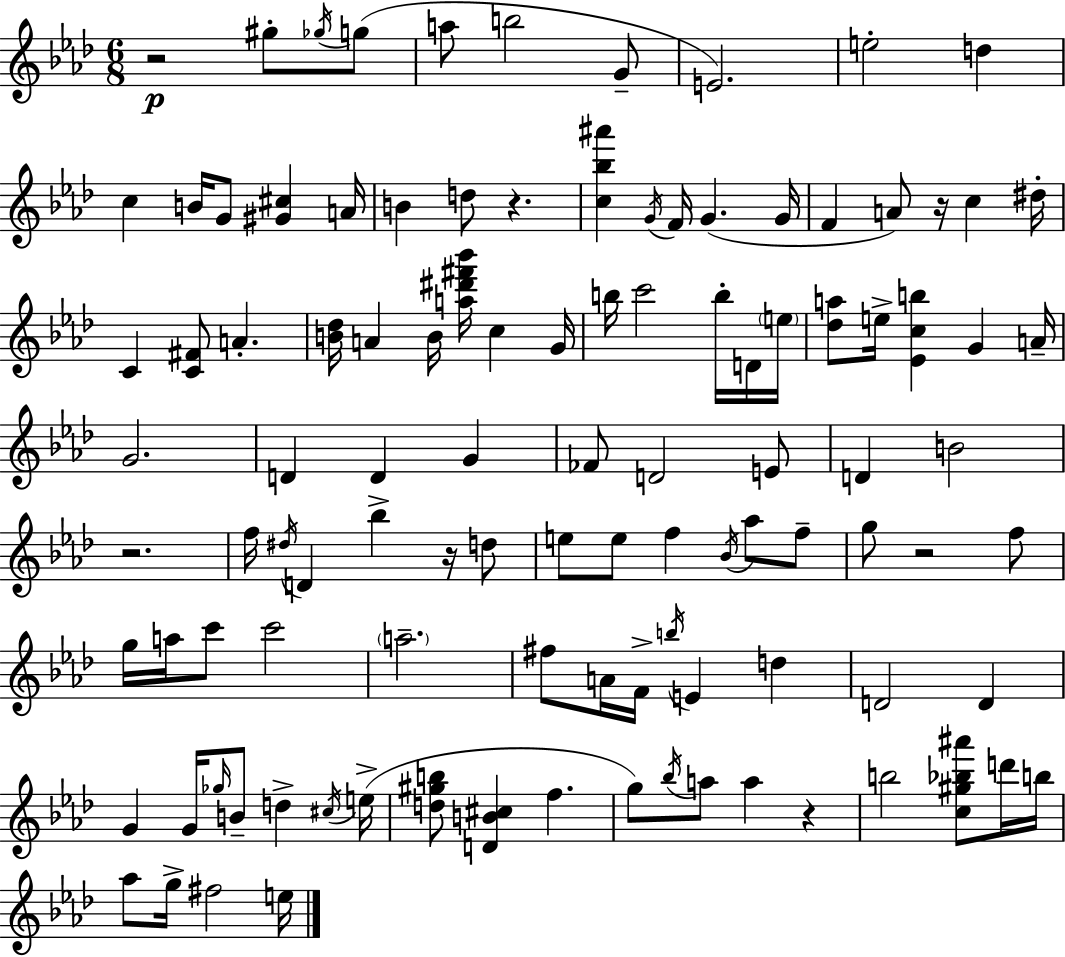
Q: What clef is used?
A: treble